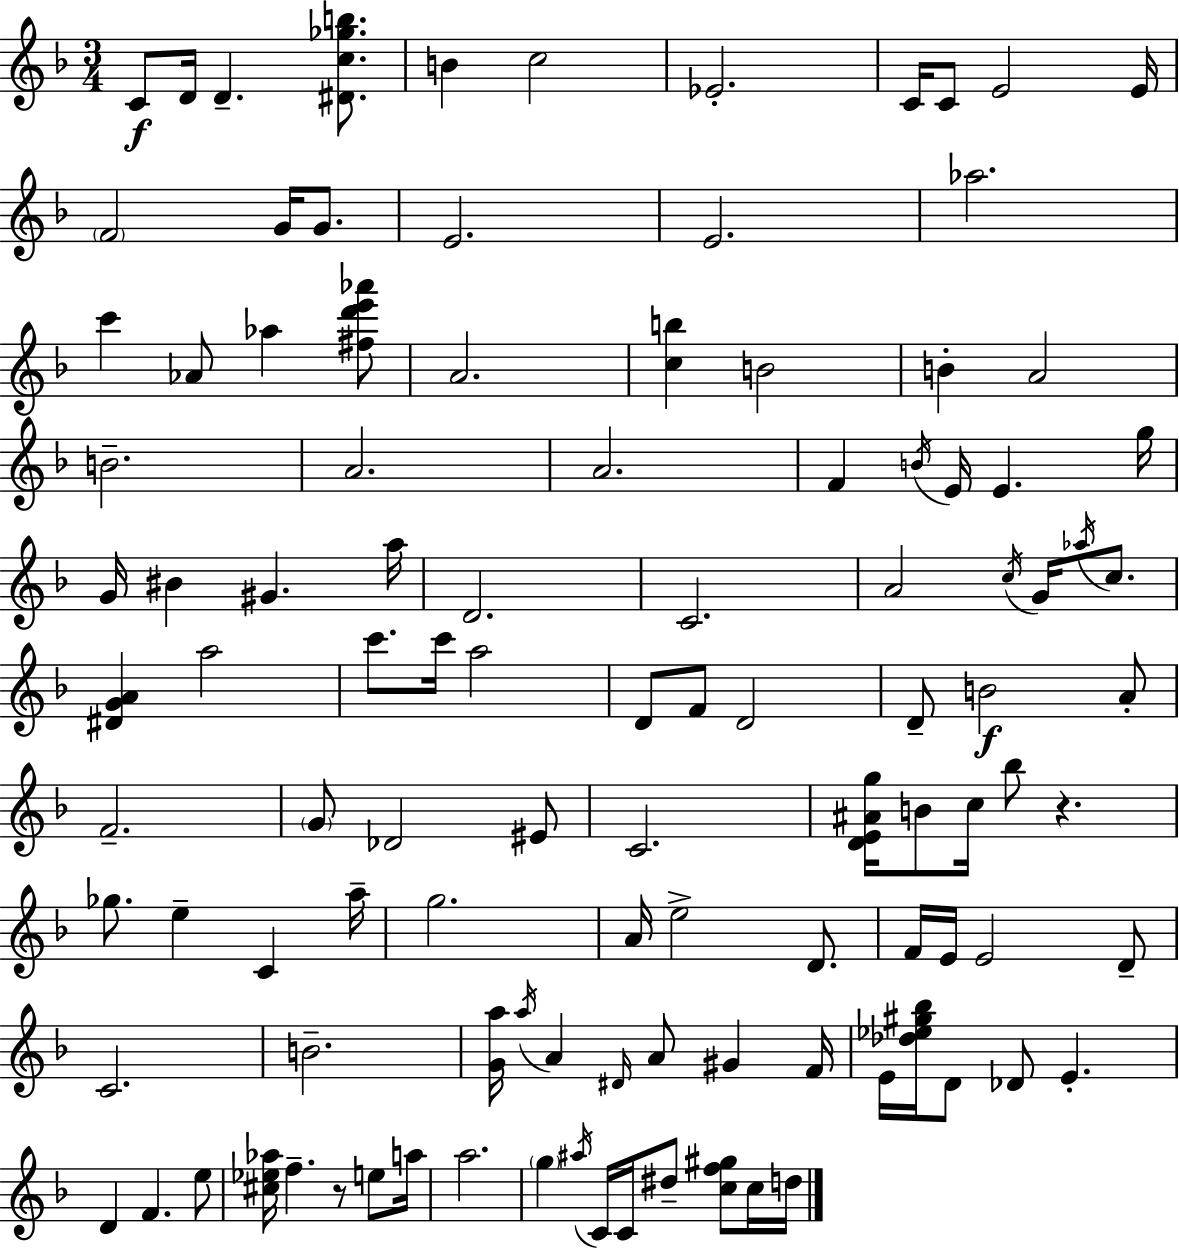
X:1
T:
M:3/4
L:1/8
K:Dm
!f!C D/2 !tenuto!D3 [^Dc_g=b]3/2 | =B2 c4 | ._E6 | C/2 C E4 E/2 |
F4 G/2 G3/2 | E6 | E6 | _a6 |
c'2 _A _a2 [^fd'e'_a'] | A6 | [c=b]2 =B4 | .=B2 A4 |
!tenuto!=B6 | A6 | A6 | F2 {/=B/2} E/2 E3 g/2 |
G/2 ^B2 ^G3 a/2 | D6 | C6 | A4 {/c/2} G/2 {/_a/2} c3/2 |
[^DGA]2 a4 | c'3/2 c'/2 a4 | D F D4 | !tenuto!D !f!=B4 .A |
!tenuto!F6 | G _D4 ^E | C6 | [DE^Ag]/2 =B c/2 _b z3 |
_g3/2 !tenuto!e2 C2 !tenuto!a/2 | g6 | A/2 !accent!e4 D3/2 | F/2 E/2 E4 !tenuto!D |
C6 | !tenuto!=B6 | [Ga]/2 {/a/2} A2 {^D/2} A ^G2 F/2 | E/2 [_d_e^gb]/2 =D _D .=E3 |
D2 F3 e | [^c_e_a]/2 !tenuto!f3 z =e =a/2 | a6 | g2 {/^a/2} C/2 C/2 !tenuto!^d [cf^g] c/2 =d/2 |]